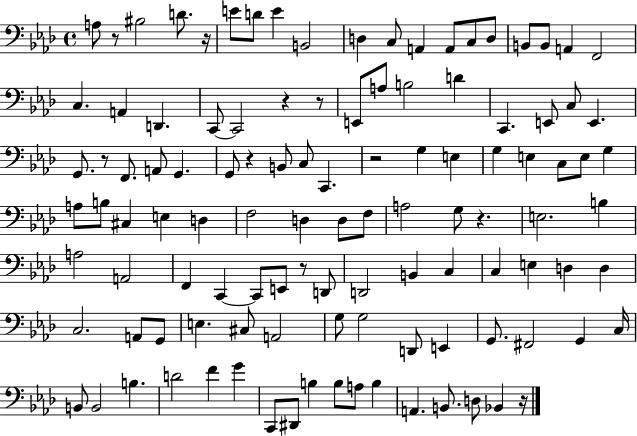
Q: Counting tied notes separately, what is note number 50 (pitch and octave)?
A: D3